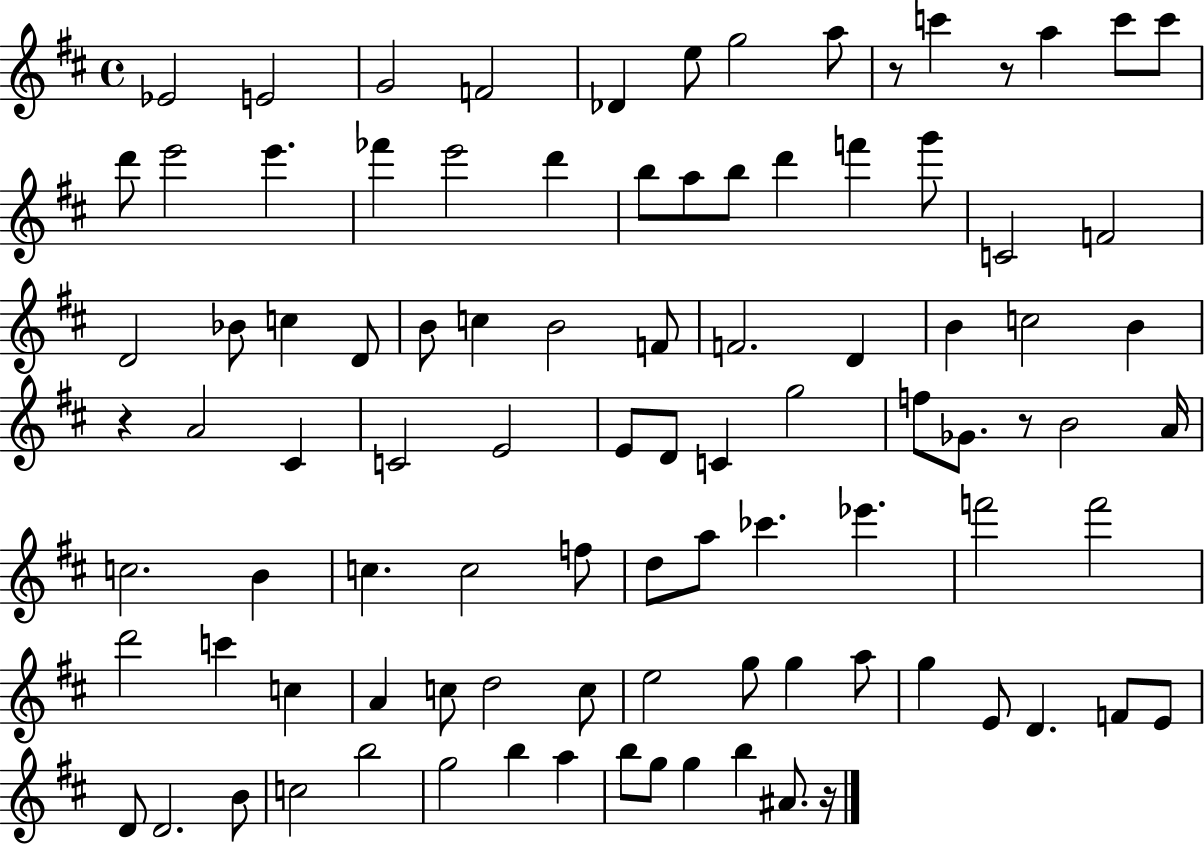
{
  \clef treble
  \time 4/4
  \defaultTimeSignature
  \key d \major
  ees'2 e'2 | g'2 f'2 | des'4 e''8 g''2 a''8 | r8 c'''4 r8 a''4 c'''8 c'''8 | \break d'''8 e'''2 e'''4. | fes'''4 e'''2 d'''4 | b''8 a''8 b''8 d'''4 f'''4 g'''8 | c'2 f'2 | \break d'2 bes'8 c''4 d'8 | b'8 c''4 b'2 f'8 | f'2. d'4 | b'4 c''2 b'4 | \break r4 a'2 cis'4 | c'2 e'2 | e'8 d'8 c'4 g''2 | f''8 ges'8. r8 b'2 a'16 | \break c''2. b'4 | c''4. c''2 f''8 | d''8 a''8 ces'''4. ees'''4. | f'''2 f'''2 | \break d'''2 c'''4 c''4 | a'4 c''8 d''2 c''8 | e''2 g''8 g''4 a''8 | g''4 e'8 d'4. f'8 e'8 | \break d'8 d'2. b'8 | c''2 b''2 | g''2 b''4 a''4 | b''8 g''8 g''4 b''4 ais'8. r16 | \break \bar "|."
}